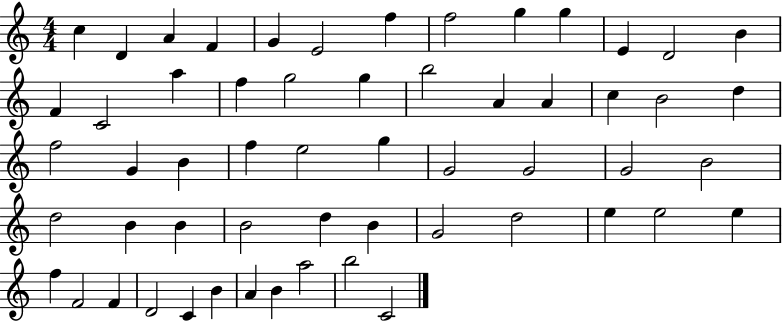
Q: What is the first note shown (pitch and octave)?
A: C5